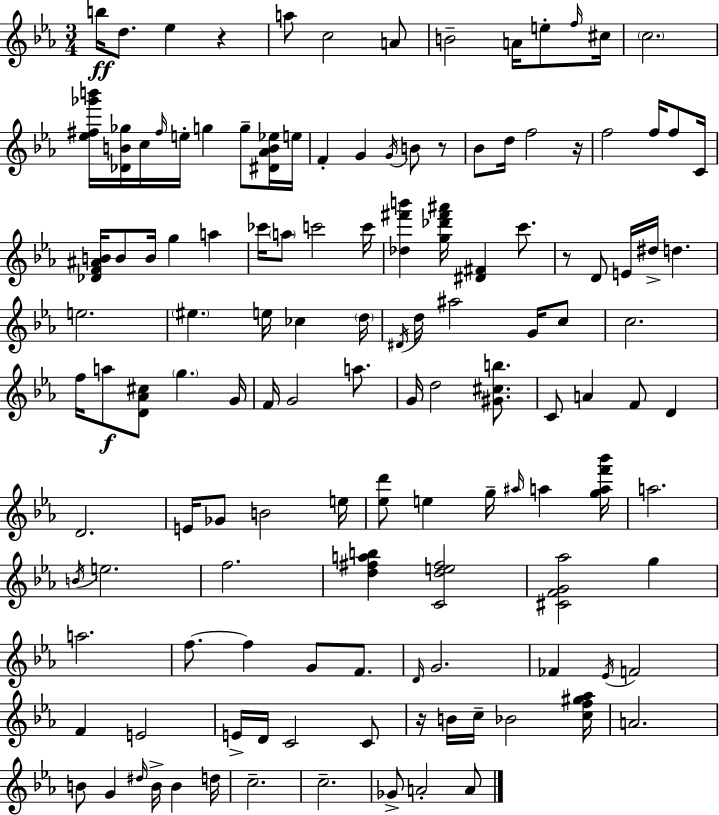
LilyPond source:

{
  \clef treble
  \numericTimeSignature
  \time 3/4
  \key ees \major
  b''16\ff d''8. ees''4 r4 | a''8 c''2 a'8 | b'2-- a'16 e''8-. \grace { f''16 } cis''16 | \parenthesize c''2. | \break <ees'' fis'' ges''' b'''>16 <des' b' ges''>16 c''16 \grace { fis''16 } e''16-. g''4 g''8-- <dis' aes' b' ees''>16 e''16 | f'4-. g'4 \acciaccatura { g'16 } b'8 r8 | bes'8 d''16 f''2 r16 | f''2 f''16 f''8 c'16 | \break <des' f' ais' b'>16 b'8 b'16 g''4 a''4 | ces'''16 \parenthesize a''8 c'''2 c'''16 | <des'' fis''' b'''>4 <g'' des''' fis''' ais'''>16 <dis' fis'>4 c'''8. | r8 d'8 e'16 dis''16-> d''4. | \break e''2. | \parenthesize eis''4. e''16 ces''4 \parenthesize d''16 | \acciaccatura { dis'16 } d''16 ais''2 g'16 c''8 | c''2. | \break f''16 a''8\f <d' aes' cis''>8 \parenthesize g''4. g'16 | f'16 g'2 a''8. | g'16 d''2 <gis' cis'' b''>8. | c'8 a'4 f'8 d'4 | \break d'2. | e'16 ges'8 b'2 e''16 | <ees'' d'''>8 e''4 g''16-- \grace { ais''16 } a''4 <g'' a'' f''' bes'''>16 | a''2. | \break \acciaccatura { b'16 } e''2. | f''2. | <d'' fis'' a'' b''>4 <c' d'' e'' fis''>2 | <cis' f' g' aes''>2 g''4 | \break a''2. | f''8.~ f''4 g'8 f'8. | \grace { d'16 } g'2. | fes'4 \acciaccatura { ees'16 } f'2 | \break f'4 e'2 | e'16-> d'16 c'2 c'8 | r16 b'16 c''16-- bes'2 <c'' f'' gis'' aes''>16 | a'2. | \break b'8 g'4 \grace { dis''16 } b'16-> b'4 d''16 | c''2.-- | c''2.-- | ges'8-> a'2-. a'8 | \break \bar "|."
}